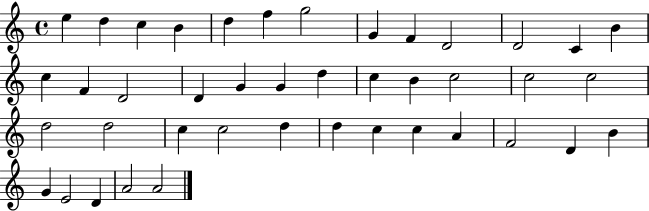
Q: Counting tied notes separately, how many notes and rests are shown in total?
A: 42